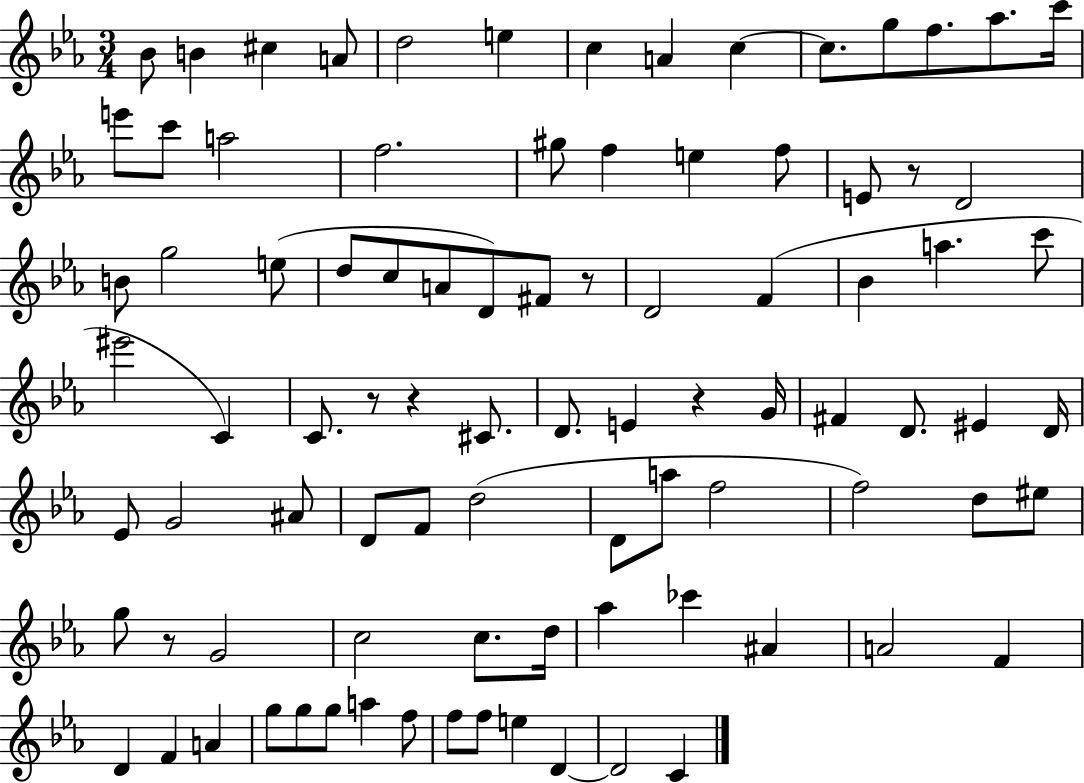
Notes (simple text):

Bb4/e B4/q C#5/q A4/e D5/h E5/q C5/q A4/q C5/q C5/e. G5/e F5/e. Ab5/e. C6/s E6/e C6/e A5/h F5/h. G#5/e F5/q E5/q F5/e E4/e R/e D4/h B4/e G5/h E5/e D5/e C5/e A4/e D4/e F#4/e R/e D4/h F4/q Bb4/q A5/q. C6/e E#6/h C4/q C4/e. R/e R/q C#4/e. D4/e. E4/q R/q G4/s F#4/q D4/e. E#4/q D4/s Eb4/e G4/h A#4/e D4/e F4/e D5/h D4/e A5/e F5/h F5/h D5/e E#5/e G5/e R/e G4/h C5/h C5/e. D5/s Ab5/q Cb6/q A#4/q A4/h F4/q D4/q F4/q A4/q G5/e G5/e G5/e A5/q F5/e F5/e F5/e E5/q D4/q D4/h C4/q